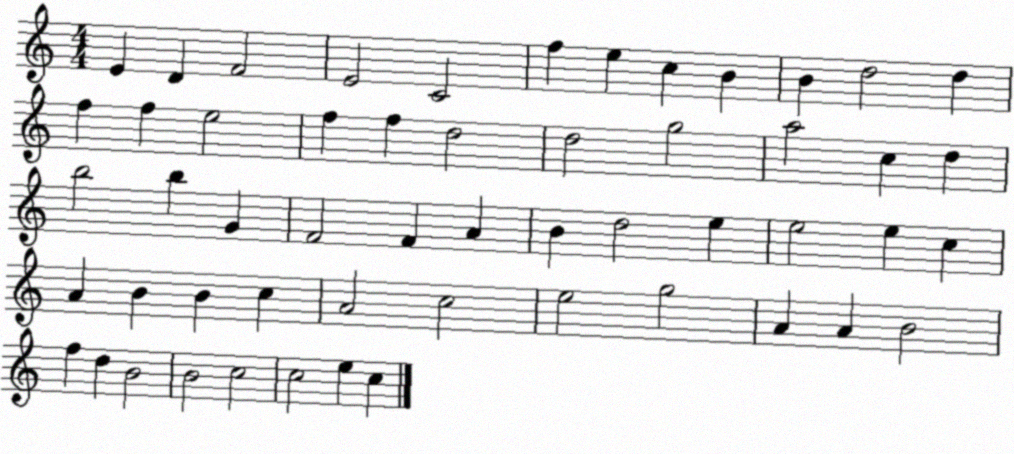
X:1
T:
M:4/4
L:1/8
K:C
E2 D2 F4 | E4 C4 | f2 e2 c2 B2 | B2 d4 d2 |
f2 f2 e4 | f2 f2 d4 | d4 g4 | a4 c2 d2 |
b4 b2 G2 | F4 F2 A2 | B2 d4 e2 | e4 e2 c2 |
A2 B2 B2 c2 | A4 c4 | e4 g4 | A2 A2 B4 |
f2 d2 B4 | B4 c4 | c4 e2 c2 |]